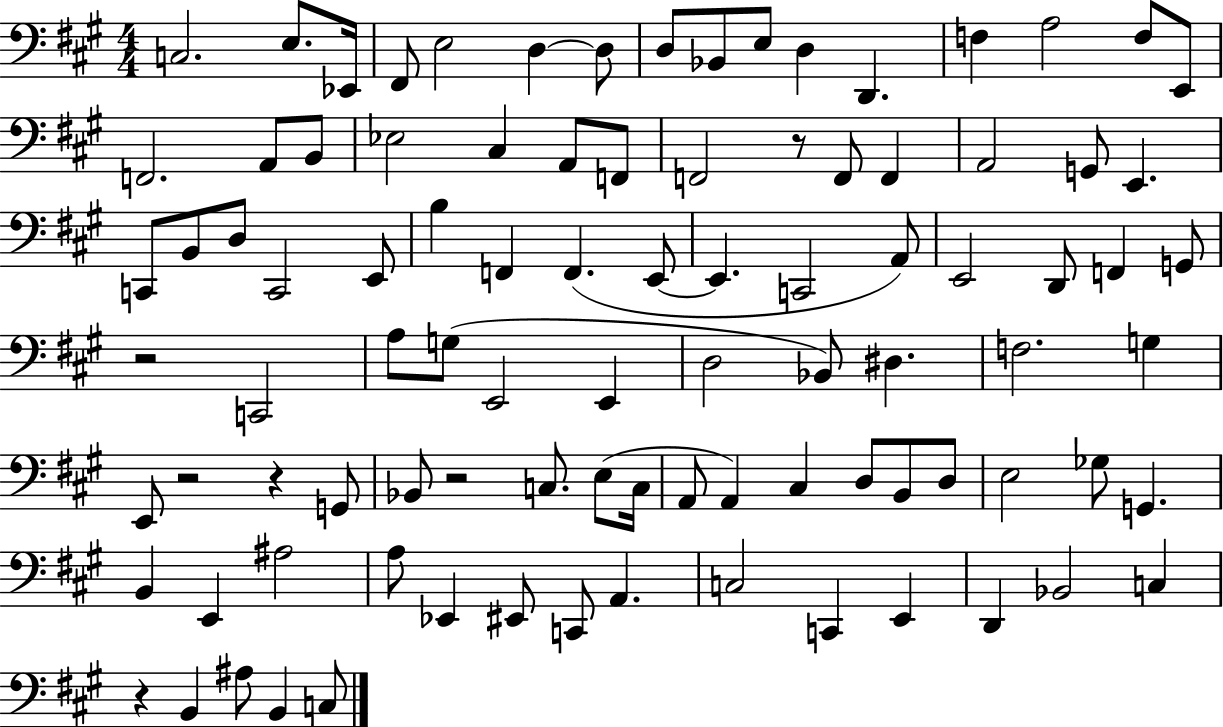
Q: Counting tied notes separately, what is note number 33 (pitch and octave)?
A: C2